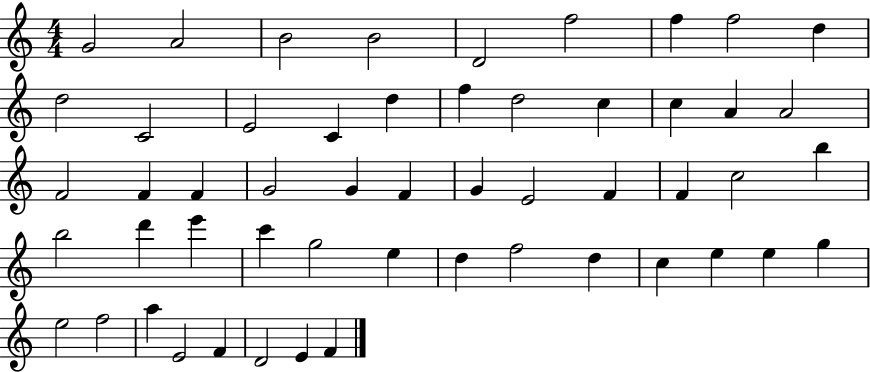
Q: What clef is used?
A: treble